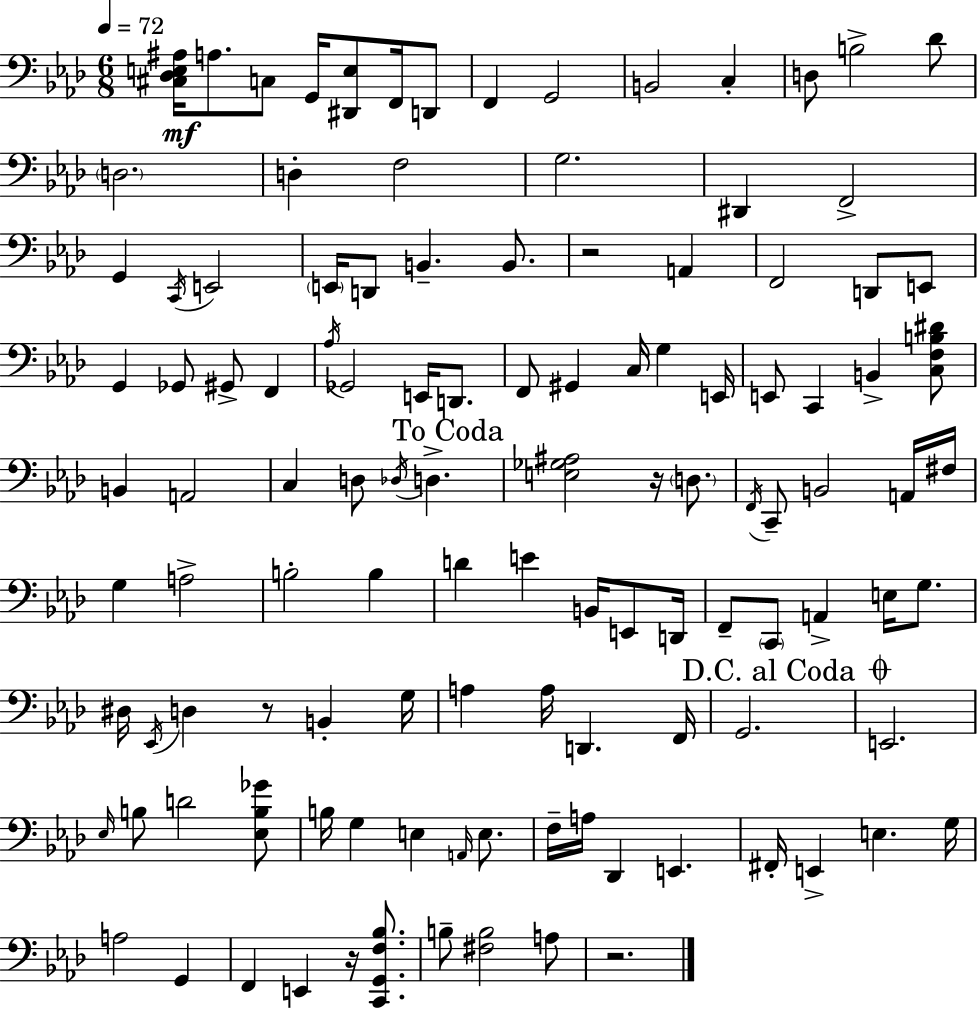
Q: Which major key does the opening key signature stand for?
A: Ab major